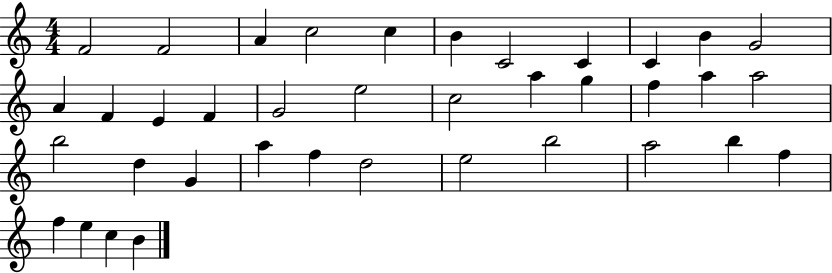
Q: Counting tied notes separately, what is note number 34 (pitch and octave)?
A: F5